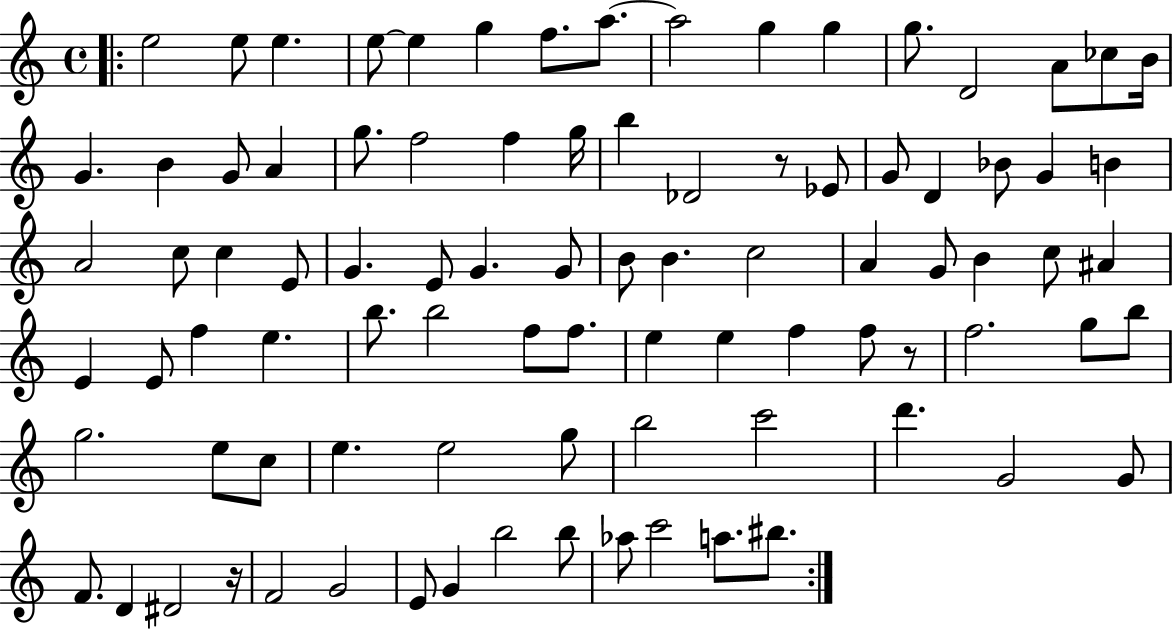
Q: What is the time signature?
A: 4/4